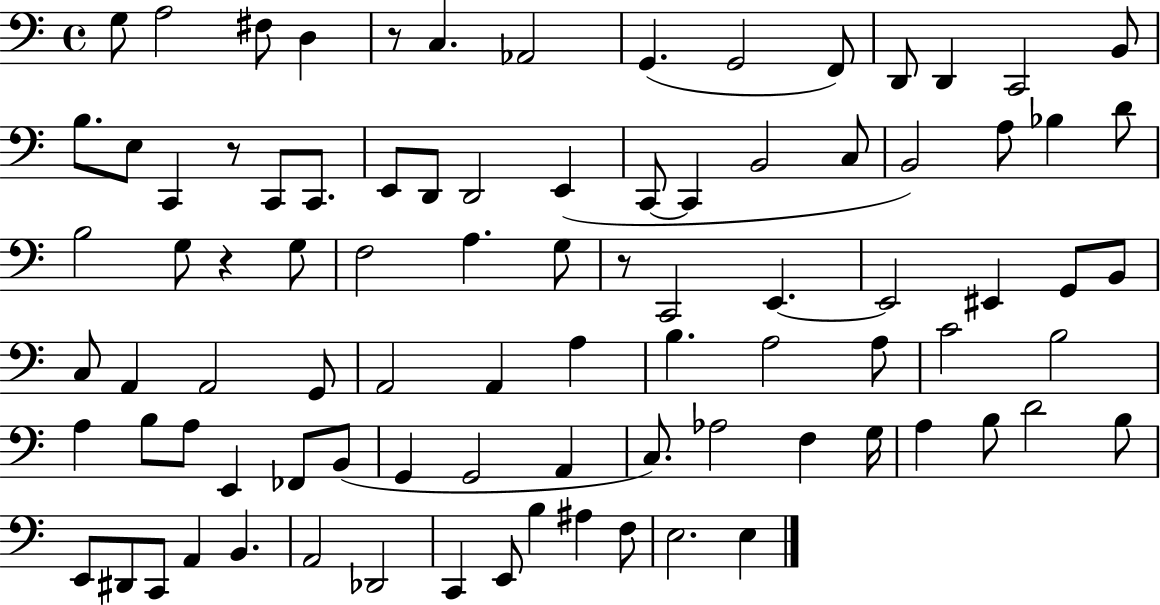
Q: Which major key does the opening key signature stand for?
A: C major